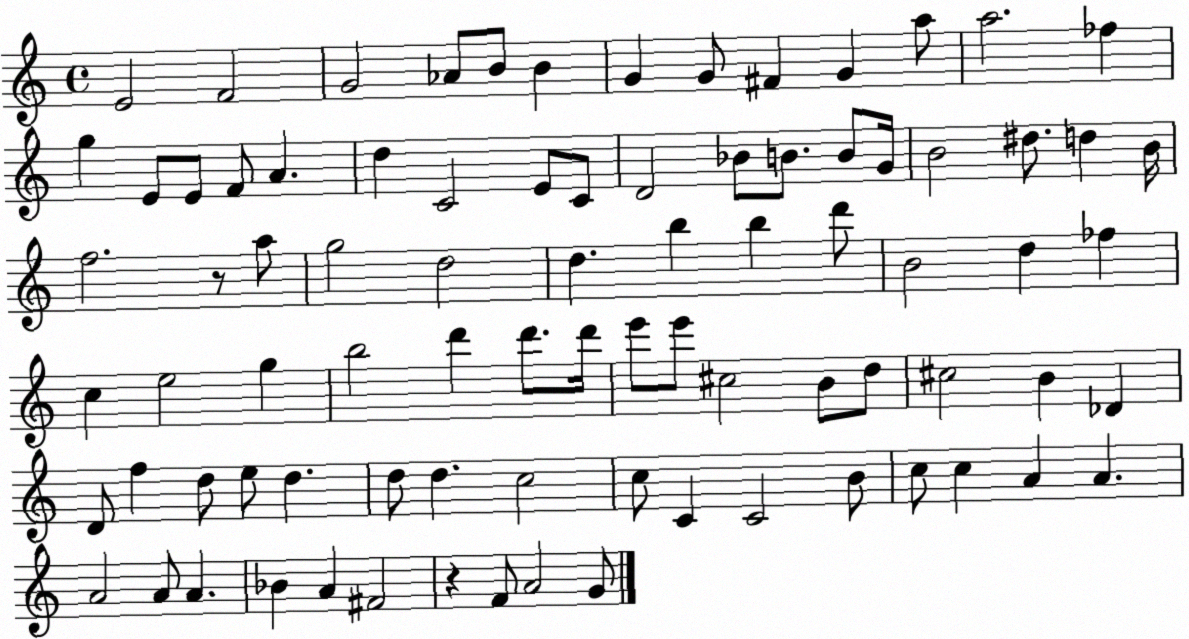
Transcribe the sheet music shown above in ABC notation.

X:1
T:
M:C
L:1/8
K:C
E4 F4 | G4 _A B B2 | G2 G ^F2 G2 a | a6 _f2 |
g2 E E F A3 | d2 C4 E C | D4 _B =B3/2 =B G/2 | B4 ^d3/2 =d2 B/2 |
f6 z a | g4 d4 | d3 b2 b2 d' | B4 d2 _f2 |
c2 e4 g2 | b4 d'2 d'3/2 d'/2 | e' e' ^c4 B d | ^c4 B2 _D2 |
D f2 d e d3 | d d3 c4 | c C2 C4 B | c c2 A2 A3 |
A4 A A3 | _B2 A2 ^F4 | z2 F A4 G |]